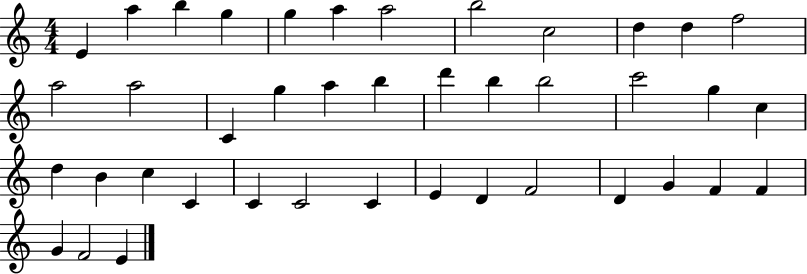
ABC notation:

X:1
T:
M:4/4
L:1/8
K:C
E2 a2 b2 g2 | g2 a2 a4 | b4 c4 | d2 d2 f4 |
a4 a4 | C2 g2 a2 b2 | d'2 b2 b4 | c'4 g2 c2 |
d2 B2 c2 C2 | C2 C4 C2 | E2 D2 F4 | D2 G2 F2 F2 |
G2 F4 E2 |]